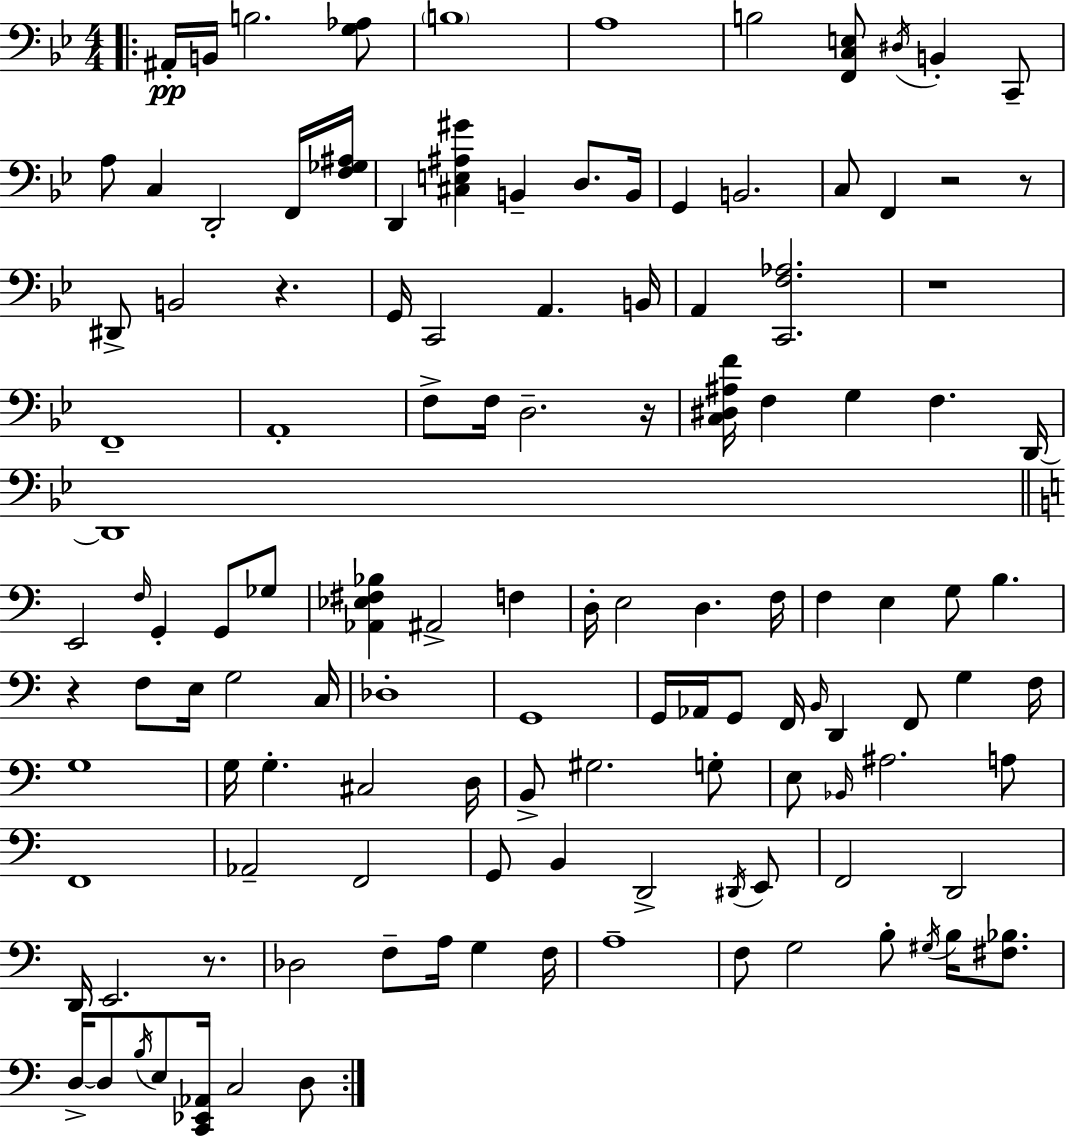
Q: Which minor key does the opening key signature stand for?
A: G minor